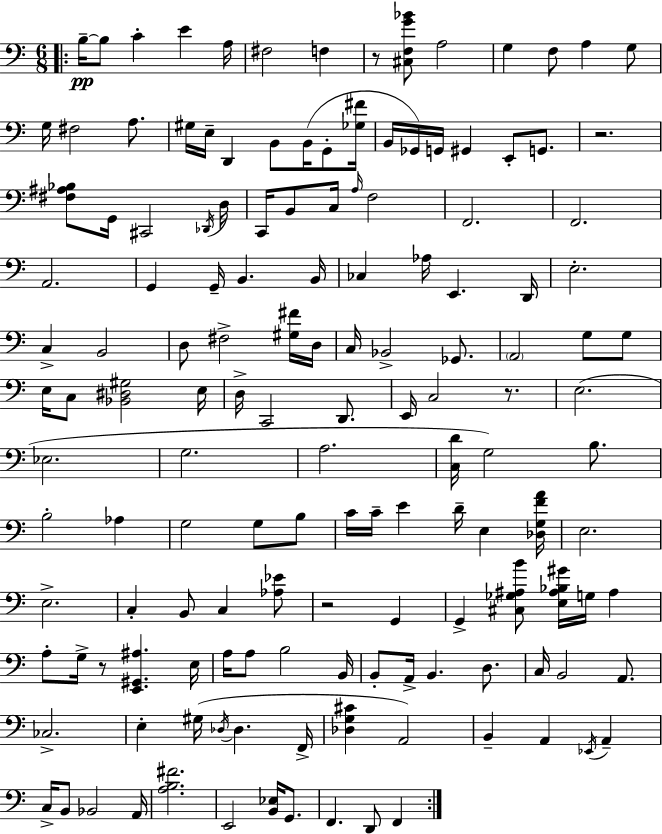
X:1
T:
M:6/8
L:1/8
K:C clef=bass
|: !pp!!tenuto!B,/2- B, .C2 E2 A,/2 | ^F,4 =F,2 | z [^C,F,G_B] A,4 | G,2 F, A,2 G, |
G,/2 ^F,4 A,3/2 | ^G,/2 !tenuto!E,/2 D,,2 B,, (B,,/2 .=G,, [_G,^F]/2 | B,,/2 _G,,/2) =G,,/2 ^G,,2 .E,, =G,,3/2 | z6 |
[^F,^A,_B,] G,,/2 ^C,,4 {/_D,,/2} =D,/2 | C,,/2 B,, C,/2 {A,/2} F,4 | F,,6 | F,,6 |
A,,6 | G,,2 !tenuto!G,,/2 B,,3 B,,/2 | _C,2 _A,/2 E,,3 D,,/2 | .E,6 |
!accent!C,2 B,,4 | D, !accent!^F,4 [^G,^F]/2 D,/2 | C,/2 !accent!_B,,4 _G,,3/2 | A,,4 G, G, |
E,/2 C, [_B,,^D,^G,]4 E,/2 | !accent!D,/2 C,,4 D,,3/2 | E,,/2 C,4 z3/2 | (E,6 |
_E,6 | G,6 | A,6 | [C,D]/2 G,4) B,3/2 |
.B,4 _A,2 | G,4 G, B, | C/2 !tenuto!C/2 E2 !tenuto!D/2 E,2 [_D,G,FA]/2 | E,6 |
!accent!E,6 | .C,2 B,, C,2 [_A,_E] | z4 G,,2 | !accent!G,,2 [^C,_G,^A,B] [E,^A,_B,^G]/2 =G,/2 ^A,2 |
.A, !accent!G,/2 z [E,,^G,,^A,]3 E,/2 | A,/2 A, B,4 B,,/2 | .B,, !accent!A,,/2 B,,3 D,3/2 | C,/2 B,,4 A,,3/2 |
!accent!_C,6 | .E,2 (^G,/2 {/_D,/2} _D,3 !accent!F,,/2 | [_D,G,^C]2 A,,4) | !tenuto!B,,2 A,,2 {/_E,,/2} !tenuto!A,,2 |
!accent!C,/2 B,, _B,,4 A,,/2 | [A,B,^F]6 | E,,4 [B,,_E,]/2 G,,3/2 | F,,3 D,, F,,2 :|